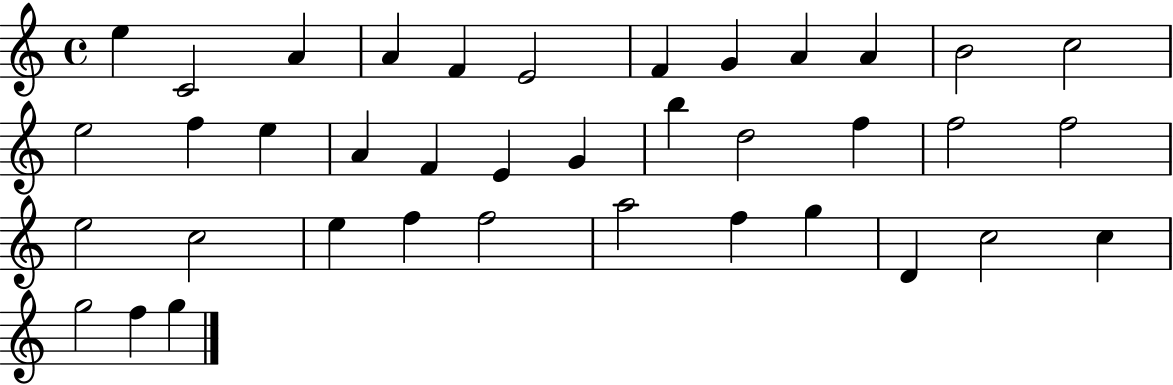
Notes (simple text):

E5/q C4/h A4/q A4/q F4/q E4/h F4/q G4/q A4/q A4/q B4/h C5/h E5/h F5/q E5/q A4/q F4/q E4/q G4/q B5/q D5/h F5/q F5/h F5/h E5/h C5/h E5/q F5/q F5/h A5/h F5/q G5/q D4/q C5/h C5/q G5/h F5/q G5/q